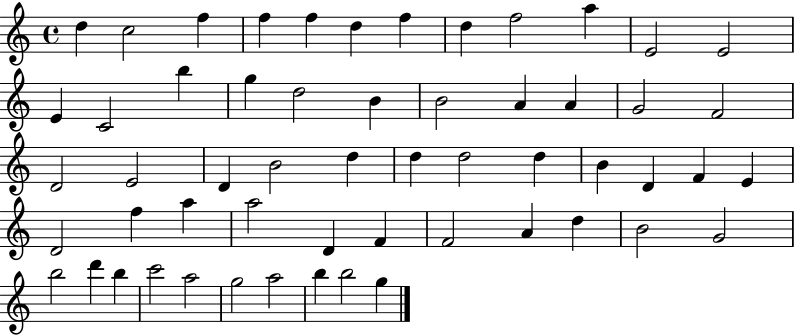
{
  \clef treble
  \time 4/4
  \defaultTimeSignature
  \key c \major
  d''4 c''2 f''4 | f''4 f''4 d''4 f''4 | d''4 f''2 a''4 | e'2 e'2 | \break e'4 c'2 b''4 | g''4 d''2 b'4 | b'2 a'4 a'4 | g'2 f'2 | \break d'2 e'2 | d'4 b'2 d''4 | d''4 d''2 d''4 | b'4 d'4 f'4 e'4 | \break d'2 f''4 a''4 | a''2 d'4 f'4 | f'2 a'4 d''4 | b'2 g'2 | \break b''2 d'''4 b''4 | c'''2 a''2 | g''2 a''2 | b''4 b''2 g''4 | \break \bar "|."
}